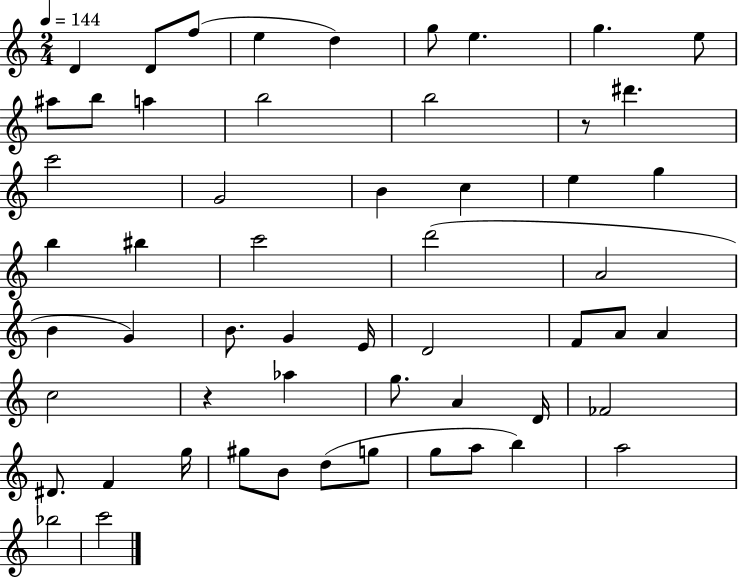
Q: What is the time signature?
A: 2/4